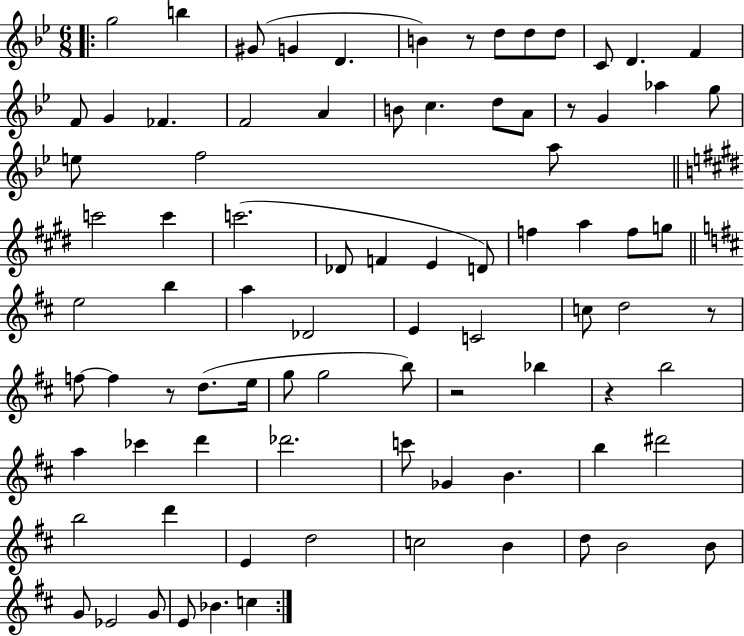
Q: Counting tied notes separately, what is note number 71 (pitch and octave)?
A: D5